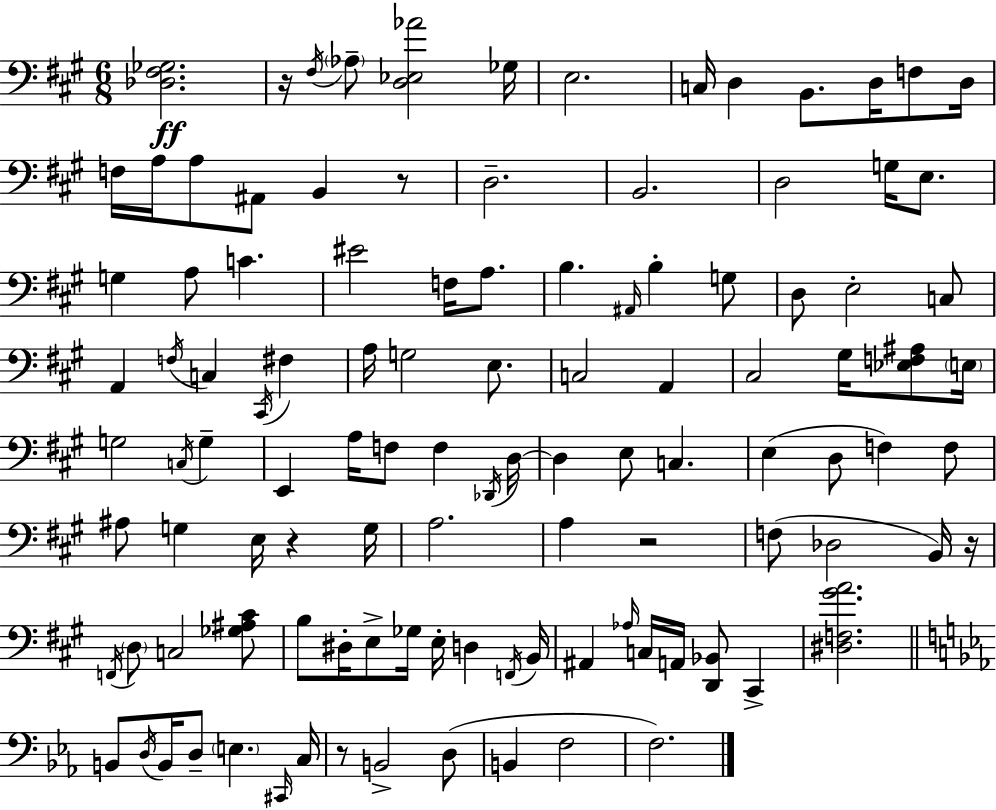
{
  \clef bass
  \numericTimeSignature
  \time 6/8
  \key a \major
  <des fis ges>2.\ff | r16 \acciaccatura { fis16 } \parenthesize aes8-- <d ees aes'>2 ges16 | e2. | c16 d4 b,8. d16 f8 d16 | \break f16 a16 a8 ais,8 b,4 r8 | d2.-- | b,2. | d2 g16 e8. | \break g4 a8 c'4. | eis'2 f16 a8. | b4. \grace { ais,16 } b4-. g8 | d8 e2-. c8 | \break a,4 \acciaccatura { f16 } c4 \acciaccatura { cis,16 } fis4 | a16 g2 e8. | c2 a,4 | cis2 gis16 <ees f ais>8 \parenthesize e16 | \break g2 \acciaccatura { c16 } g4-- | e,4 a16 f8 f4 \acciaccatura { des,16 } d16~ | d4 e8 c4. | e4( d8 f4) f8 | \break ais8 g4 e16 r4 g16 | a2. | a4 r2 | f8( des2 b,16) r16 | \break \acciaccatura { f,16 } \parenthesize d8 c2 <ges ais cis'>8 | b8 dis16-. e8-> ges16 e16-. d4 \acciaccatura { f,16 } b,16 | ais,4 \grace { aes16 } c16 a,16 <d, bes,>8 cis,4-> | <dis f gis' a'>2. | \break \bar "||" \break \key c \minor b,8 \acciaccatura { d16 } b,16 d8-- \parenthesize e4. \grace { cis,16 } c16 | r8 b,2-> d8( | b,4 f2 | f2.) | \break \bar "|."
}